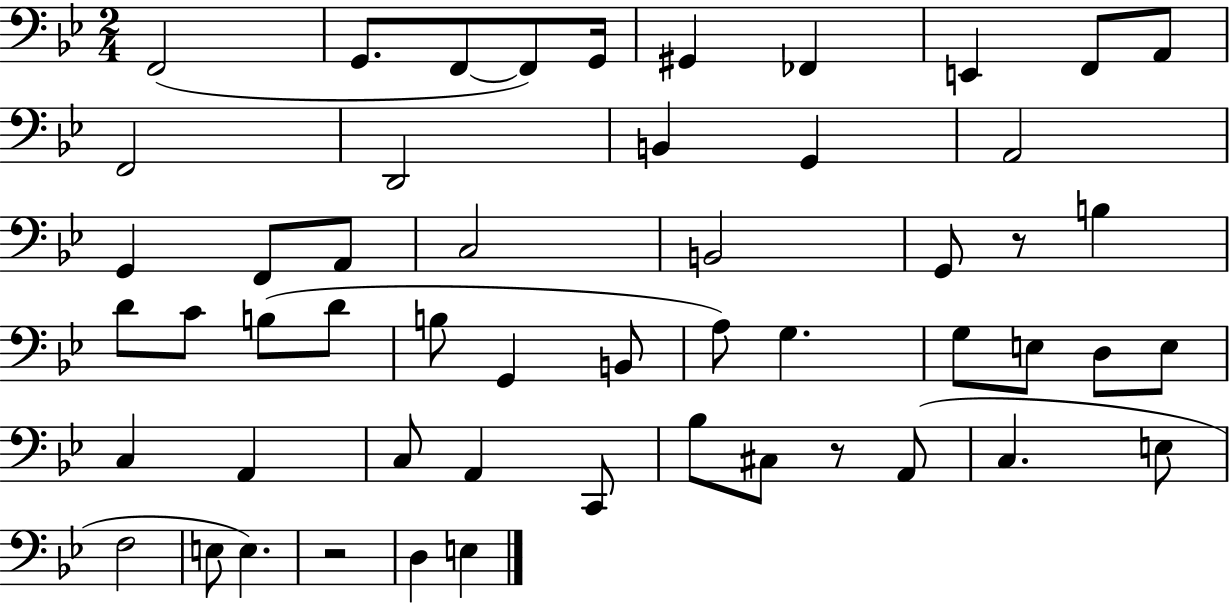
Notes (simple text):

F2/h G2/e. F2/e F2/e G2/s G#2/q Fb2/q E2/q F2/e A2/e F2/h D2/h B2/q G2/q A2/h G2/q F2/e A2/e C3/h B2/h G2/e R/e B3/q D4/e C4/e B3/e D4/e B3/e G2/q B2/e A3/e G3/q. G3/e E3/e D3/e E3/e C3/q A2/q C3/e A2/q C2/e Bb3/e C#3/e R/e A2/e C3/q. E3/e F3/h E3/e E3/q. R/h D3/q E3/q